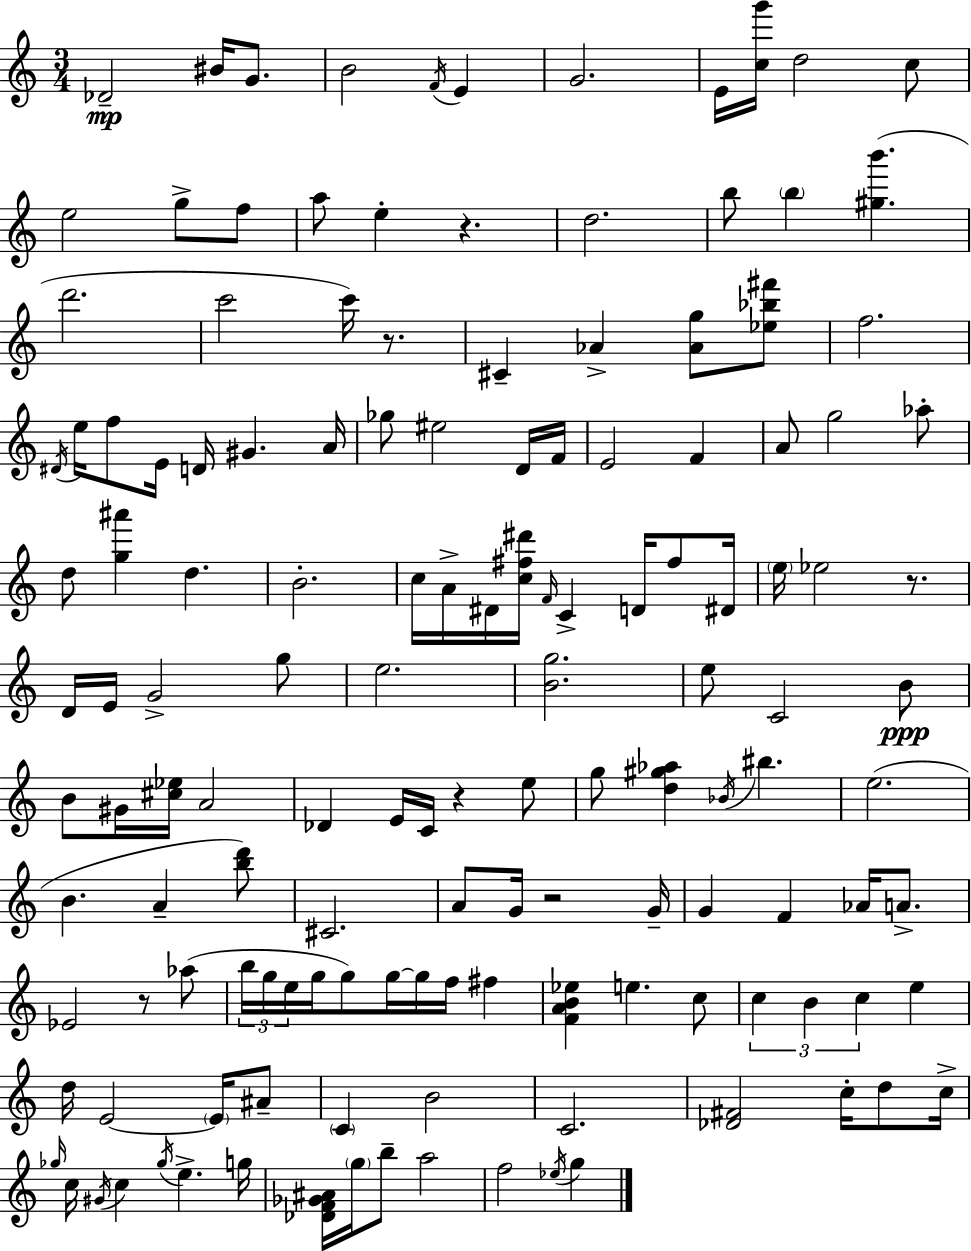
{
  \clef treble
  \numericTimeSignature
  \time 3/4
  \key a \minor
  des'2--\mp bis'16 g'8. | b'2 \acciaccatura { f'16 } e'4 | g'2. | e'16 <c'' g'''>16 d''2 c''8 | \break e''2 g''8-> f''8 | a''8 e''4-. r4. | d''2. | b''8 \parenthesize b''4 <gis'' b'''>4.( | \break d'''2. | c'''2 c'''16) r8. | cis'4-- aes'4-> <aes' g''>8 <ees'' bes'' fis'''>8 | f''2. | \break \acciaccatura { dis'16 } e''16 f''8 e'16 d'16 gis'4. a'16 | ges''8 eis''2 d'16 f'16 | e'2 f'4 | a'8 g''2 aes''8-. | \break d''8 <g'' ais'''>4 d''4. | b'2.-. | c''16 a'16-> dis'16 <c'' fis'' dis'''>16 \grace { f'16 } c'4-> d'16 fis''8 dis'16 | \parenthesize e''16 ees''2 r8. | \break d'16 e'16 g'2-> g''8 | e''2. | <b' g''>2. | e''8 c'2 b'8\ppp | \break b'8 gis'16 <cis'' ees''>16 a'2 | des'4 e'16 c'16 r4 e''8 | g''8 <d'' gis'' aes''>4 \acciaccatura { bes'16 } bis''4. | e''2.( | \break b'4. a'4-- <b'' d'''>8) | cis'2. | a'8 g'16 r2 g'16-- | g'4 f'4 aes'16 a'8.-> | \break ees'2 r8 aes''8( | \tuplet 3/2 { b''16 g''16 e''16 } g''16 g''8) g''16~ g''16 f''16 fis''4 | <f' a' b' ees''>4 e''4. c''8 | \tuplet 3/2 { c''4 b'4 c''4 } e''4 | \break d''16 e'2~ \parenthesize e'16 ais'8-- | \parenthesize c'4 b'2 | c'2. | <des' fis'>2 c''16-. d''8 c''16-> | \break \grace { ges''16 } c''16 \acciaccatura { gis'16 } c''4 \acciaccatura { ges''16 } e''4.-> g''16 | <des' f' ges' ais'>16 \parenthesize g''16 b''8-- a''2 | f''2 \acciaccatura { ees''16 } g''4 | \bar "|."
}